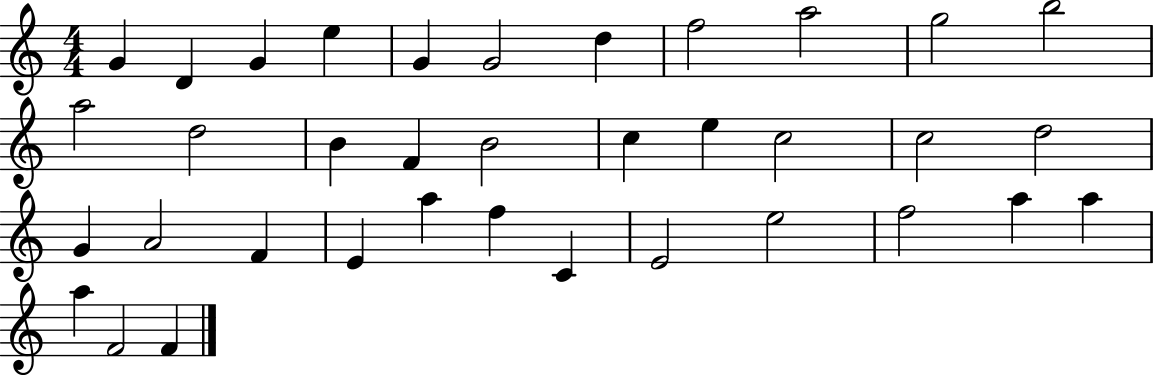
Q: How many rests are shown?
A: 0